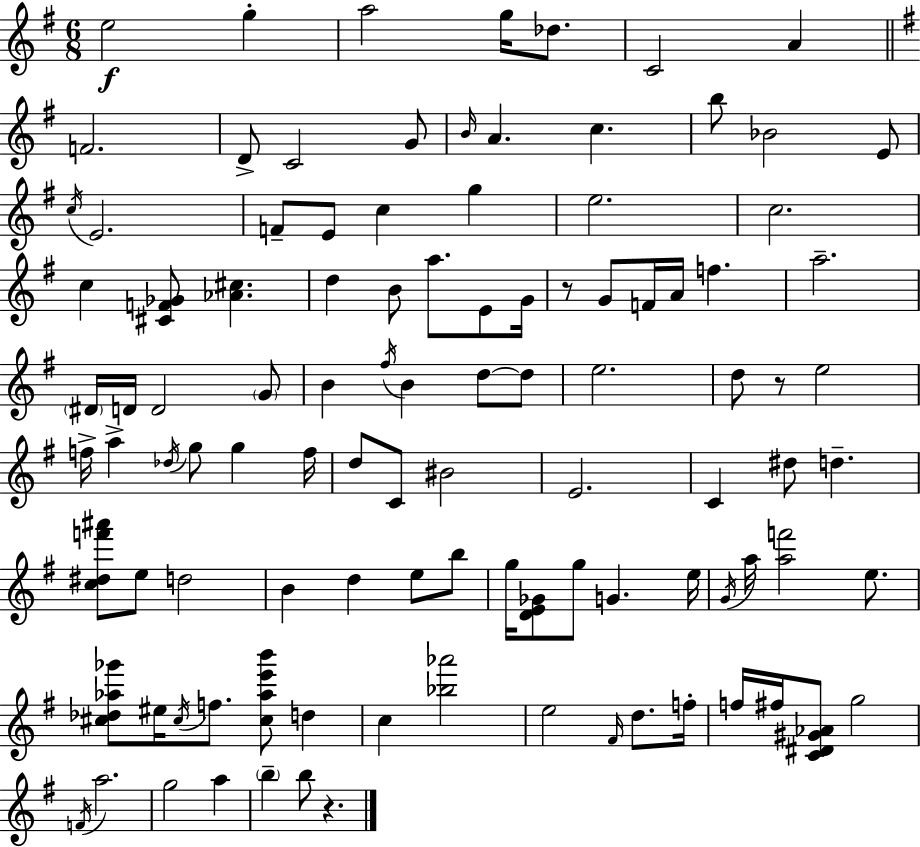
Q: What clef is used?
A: treble